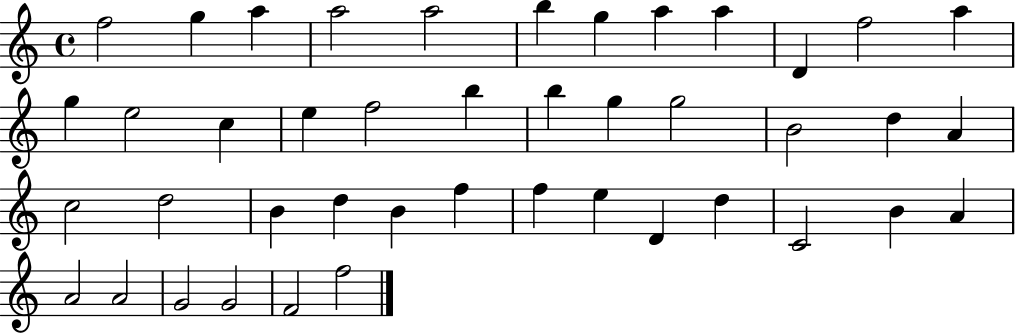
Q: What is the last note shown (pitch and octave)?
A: F5